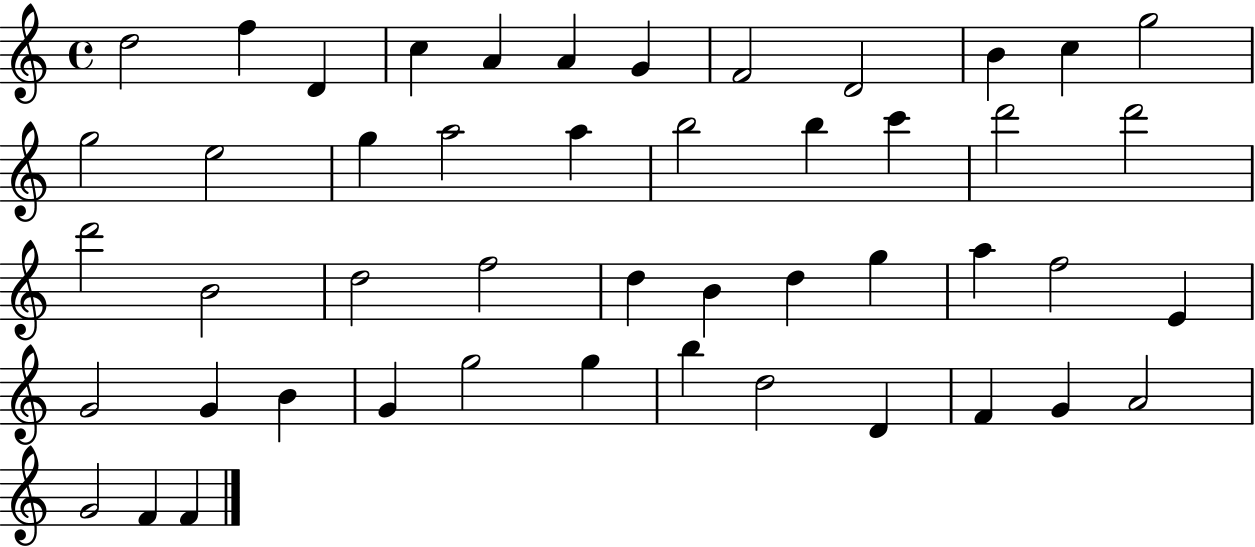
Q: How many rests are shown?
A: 0